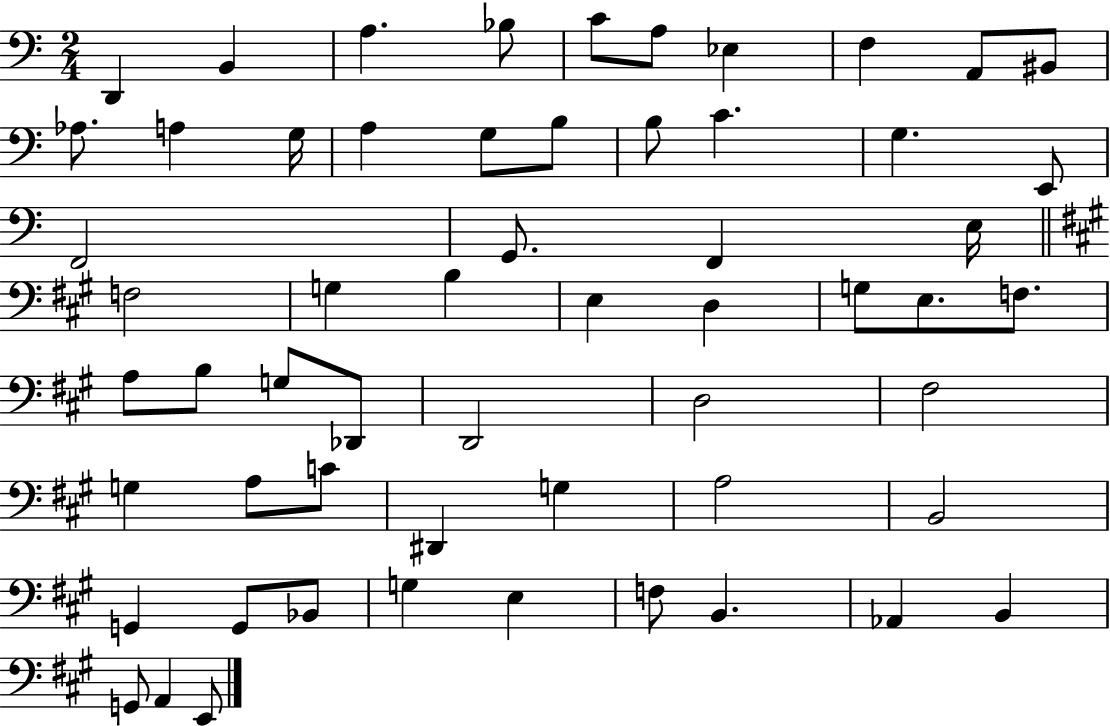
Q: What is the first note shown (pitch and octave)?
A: D2